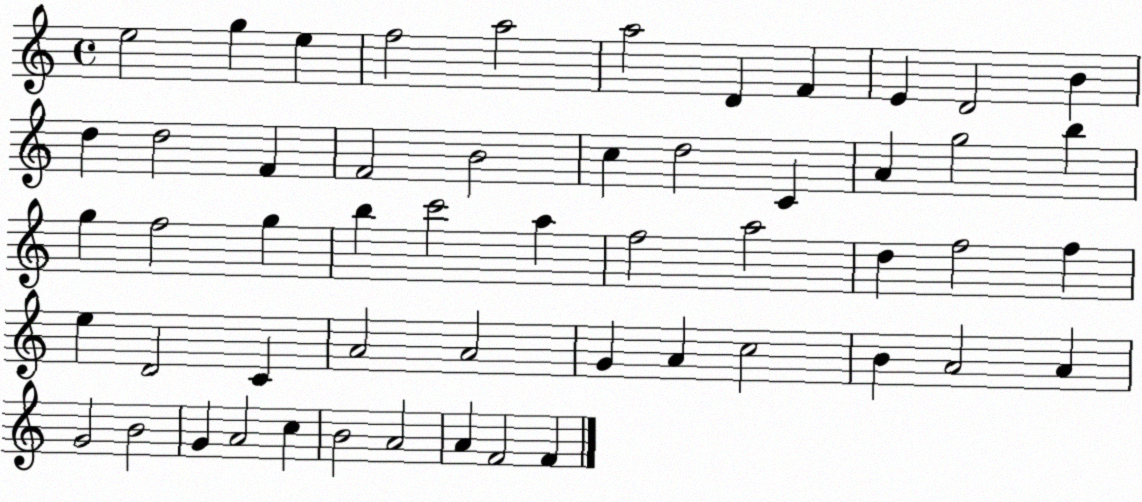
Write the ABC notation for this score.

X:1
T:
M:C
L:1/8
K:C
e4 g2 e2 | f4 a4 | a4 D2 F2 | E2 D4 B2 |
d2 d4 F2 | F4 B4 | c2 d4 C2 | A2 g4 b2 |
g2 f4 g2 | b2 c'4 a2 | f4 a4 | d2 f4 f2 |
e2 D4 C2 | A4 A4 | G2 A2 c4 | B2 A4 A2 |
G4 B4 | G2 A4 c2 | B4 A4 | A2 F4 F2 |]